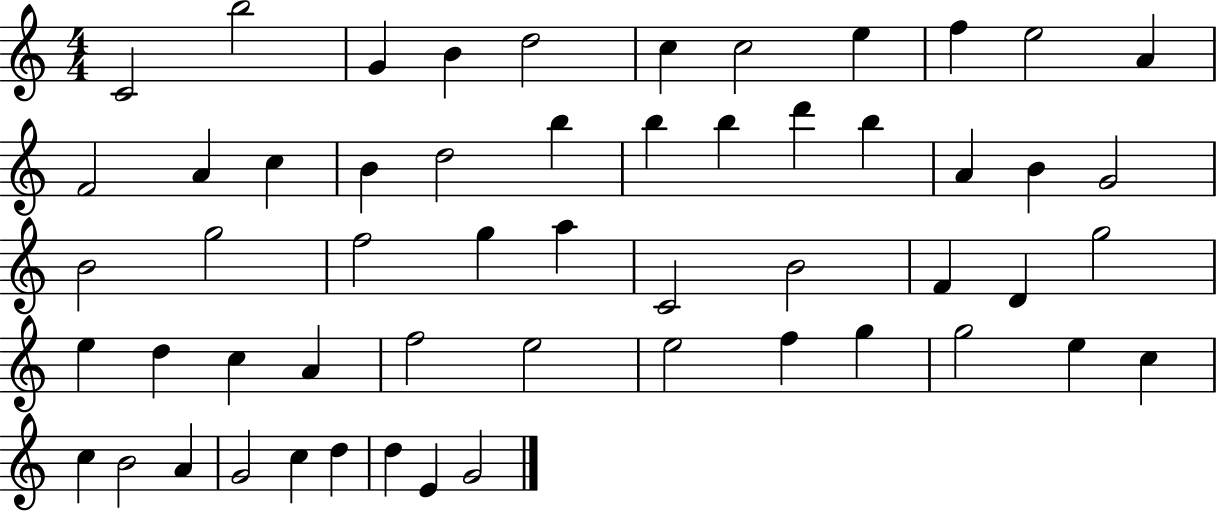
X:1
T:
M:4/4
L:1/8
K:C
C4 b4 | G2 B2 d4 | c2 c4 e2 | f2 e4 A2 |
F4 A2 c2 | B2 d4 b2 | b2 b2 d'2 b2 | A2 B2 G4 |
B4 g4 | f4 g2 a2 | C4 B4 | F2 D2 g4 |
e2 d2 c2 A2 | f4 e4 | e4 f2 g2 | g4 e2 c2 |
c2 B4 A2 | G4 c2 d2 | d2 E2 G4 |]